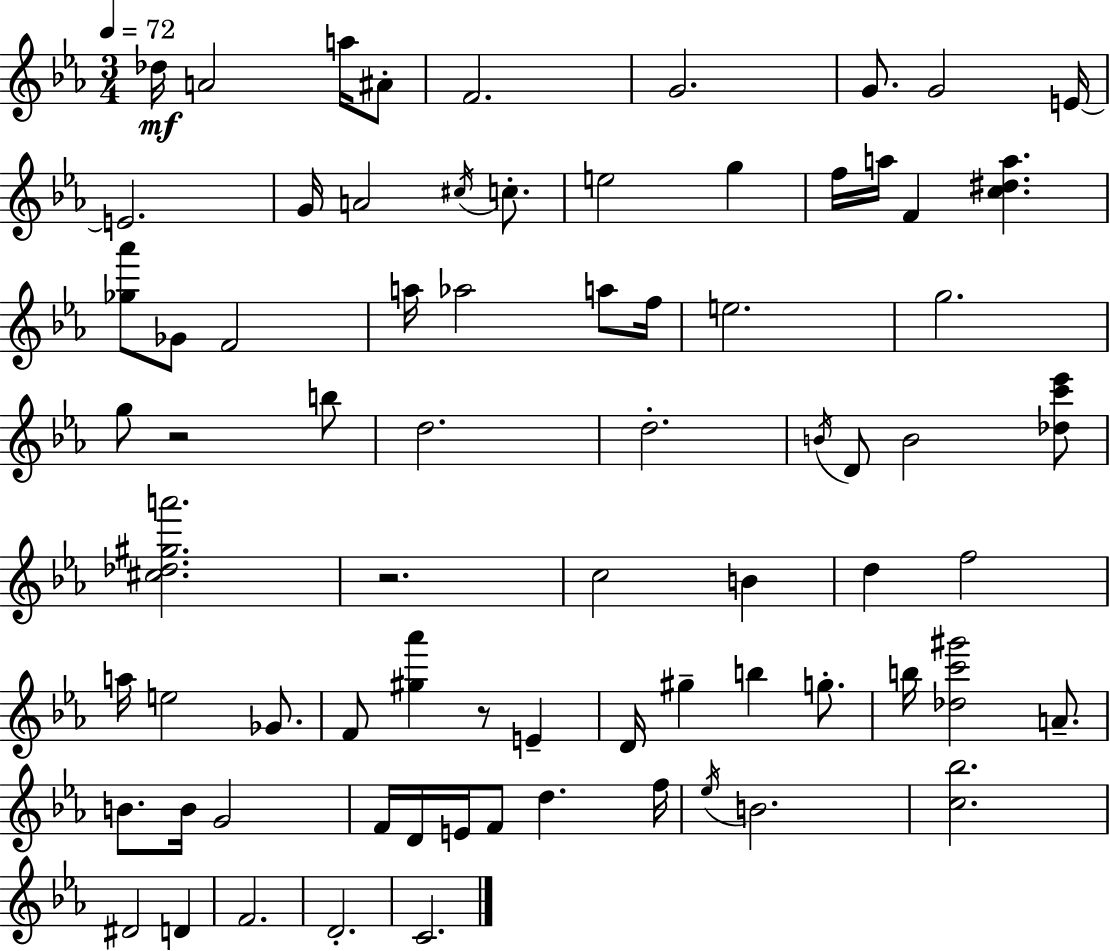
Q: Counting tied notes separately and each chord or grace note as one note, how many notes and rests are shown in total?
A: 75